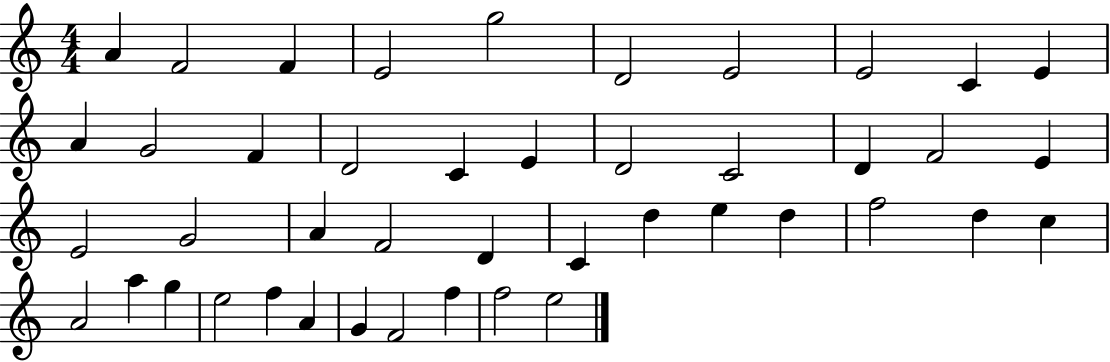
X:1
T:
M:4/4
L:1/8
K:C
A2 F4 F2 | E4 g4 | D4 E4 | E4 C2 E2 |
A2 G4 F2 | D4 C2 E2 | D4 C4 | D2 F4 E2 |
E4 G4 | A2 F4 D2 | C2 d2 e2 d2 | f4 d2 c2 |
A4 a2 g2 | e4 f2 A2 | G2 F4 f2 | f4 e4 |]